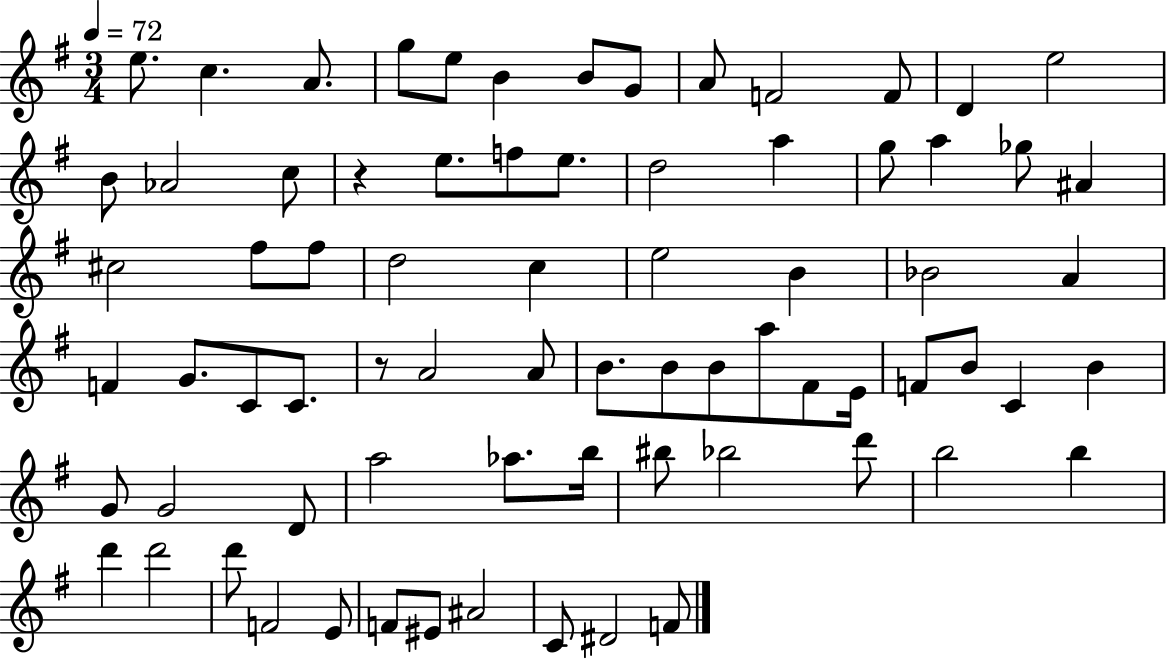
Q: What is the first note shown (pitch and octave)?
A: E5